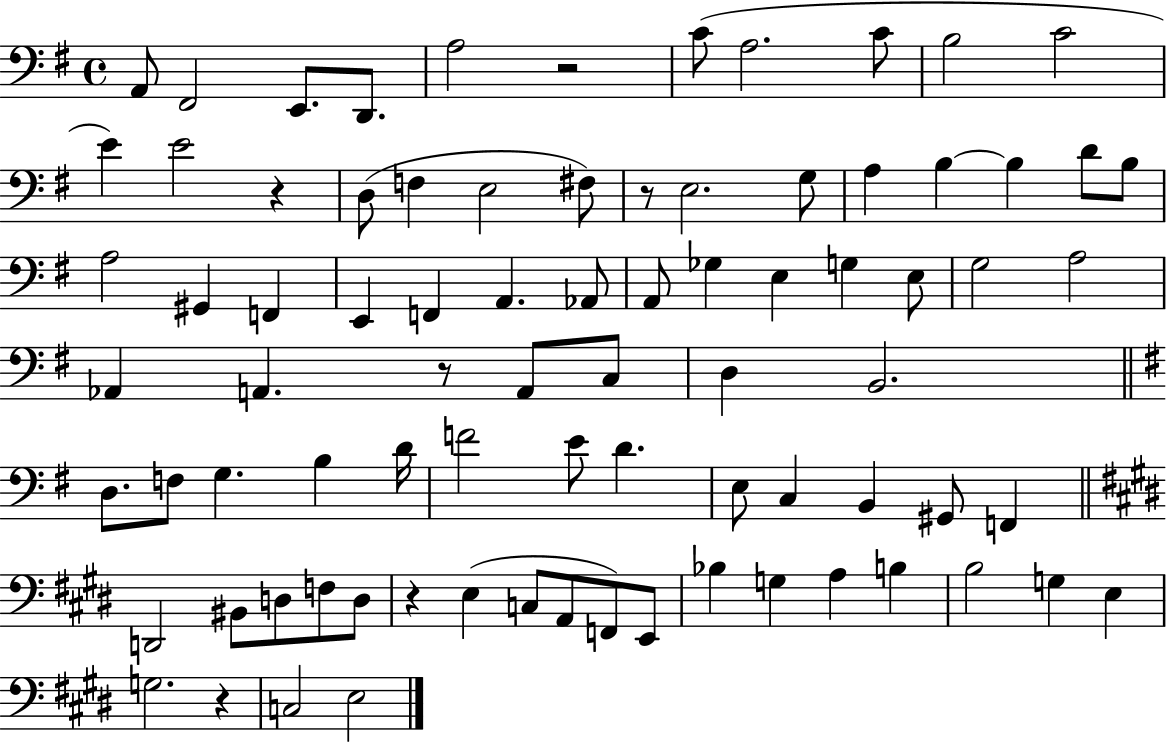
A2/e F#2/h E2/e. D2/e. A3/h R/h C4/e A3/h. C4/e B3/h C4/h E4/q E4/h R/q D3/e F3/q E3/h F#3/e R/e E3/h. G3/e A3/q B3/q B3/q D4/e B3/e A3/h G#2/q F2/q E2/q F2/q A2/q. Ab2/e A2/e Gb3/q E3/q G3/q E3/e G3/h A3/h Ab2/q A2/q. R/e A2/e C3/e D3/q B2/h. D3/e. F3/e G3/q. B3/q D4/s F4/h E4/e D4/q. E3/e C3/q B2/q G#2/e F2/q D2/h B#2/e D3/e F3/e D3/e R/q E3/q C3/e A2/e F2/e E2/e Bb3/q G3/q A3/q B3/q B3/h G3/q E3/q G3/h. R/q C3/h E3/h